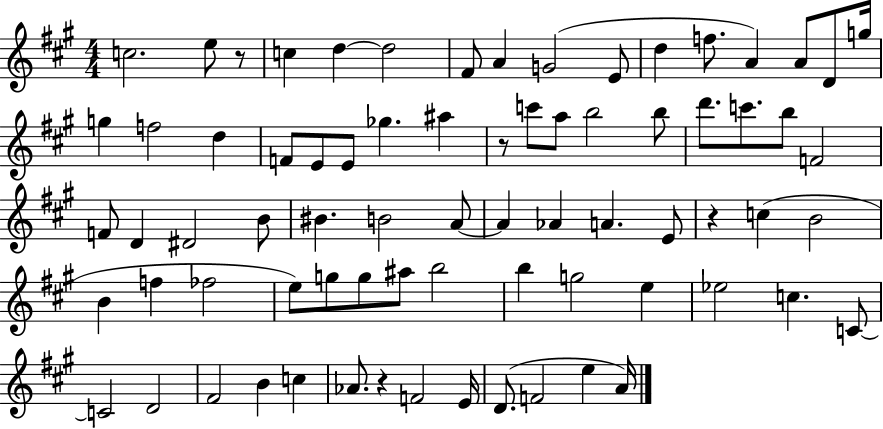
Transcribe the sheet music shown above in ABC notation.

X:1
T:
M:4/4
L:1/8
K:A
=c6 e z | =c2 d2- d4 | F A2 (=G4 E | d2 =f3/2 A2) A D =g/2 |
=g2 =f4 d2 | =F E E _g3 ^a2 | z =c' a b4 b | d'3/2 =c'3/2 b =F4 |
=F D2 ^D4 B | ^B3 =B4 A- | A2 _A2 =A3 E | z2 (=c2 B4 |
B2 =f2 _f4 | e) =g =g ^a b4 | b2 =g4 e2 | _e4 =c3 =C- |
=C4 D4 | F4 B2 =c2 | _A3/2 z2 =F4 E/2 | (D3/2 =F4 e2 A/2) |]